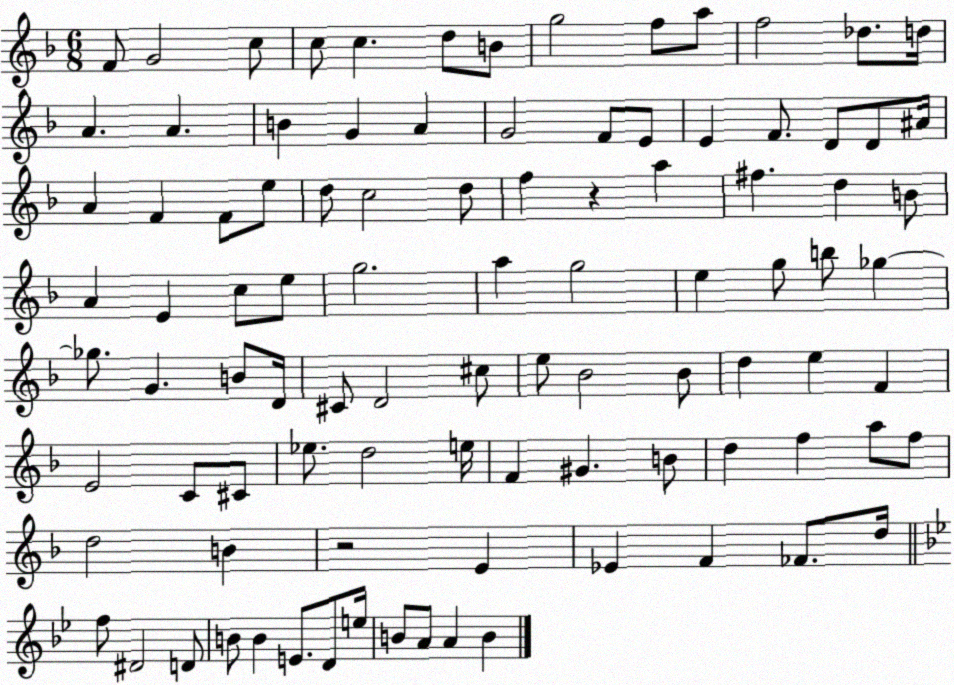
X:1
T:
M:6/8
L:1/8
K:F
F G4 c | c c3 d =B | g4 f a | f4 _d3/2 =d/2 |
A3 A3 | =B2 G2 A2 | G4 F E | E2 F3/2 D D ^A/2 |
A2 F2 F e | d c4 d | f2 z2 a2 | ^f3 d2 =B |
A2 E2 c e | g6 | a2 g4 | e2 g =b _g2- |
_g3/2 =G3 =B D/2 | ^C D4 ^c | e B4 B | d2 e2 F2 |
E4 C ^C | _e3/2 d4 =e/2 | F2 ^G3 =B | d2 f2 a f |
d4 =B2 | z4 E2 | _E2 F2 _F3/2 d/2 ||
K:Gm
f ^D4 =D | =B =B2 =E3/2 D =e/2 | =B A A2 =B2 |]